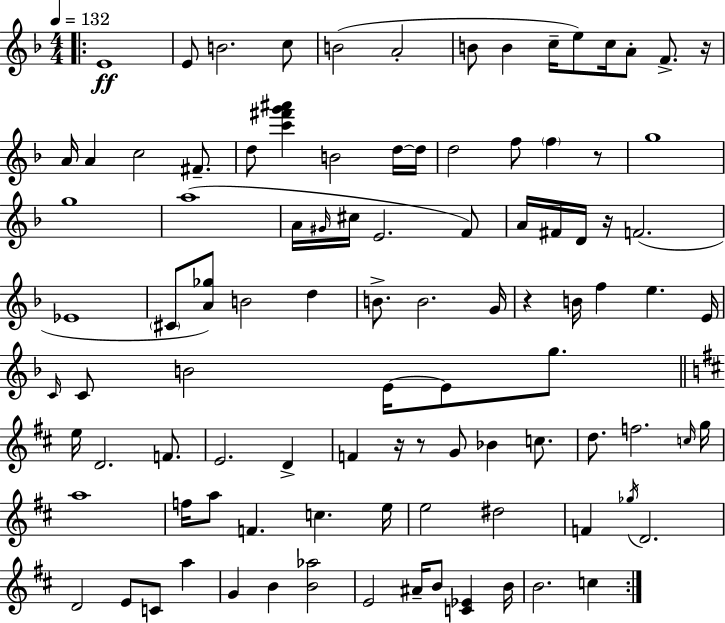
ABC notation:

X:1
T:
M:4/4
L:1/8
Q:1/4=132
K:F
|: !ff!E8 | E =B6 c | (=B4 .A4 | =B =B2 !tenuto!c/2 e) c/2 .A !accent!F3/2 z/2 |
A/2 A2 c4 !tenuto!^F3/2 | d [c'^f'g'^a']2 =B4 d/2- d/2 | d4 f f2 z | g8 |
g8 | (a8 | A/2 {^G/2} ^c/2 E6 F) | A/2 ^F/2 D/2 z/2 (=F6 |
_E8 | ^C [A_g]) =B4 d2 | !accent!=B3/2 =B6 G/2 | z2 =B/2 f2 e3 E/2 |
{C/2} C =B4 E/2- E g3/2 ||
K:D
e/2 D6 =F3/2 | E6 !accent!D2 | =F2 z/2 z G _B2 =c3/2 | d3/2 =f6 {=c/2} g/2 |
a8 | =f/2 a =F3 =c3 e/2 | e4 ^d4 | =F2 {/_g/2} D6 |
D4 E =C a2 | G2 B2 [B_a]4 | E4 !tenuto!^A/2 B [=C_E]2 B/2 | B6 =c2 :|